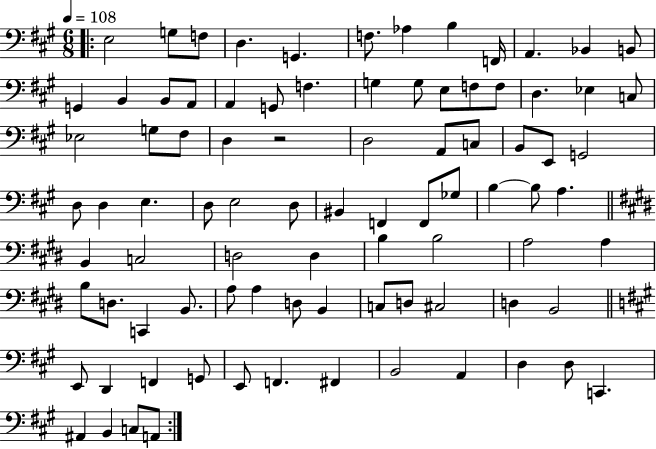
E3/h G3/e F3/e D3/q. G2/q. F3/e. Ab3/q B3/q F2/s A2/q. Bb2/q B2/e G2/q B2/q B2/e A2/e A2/q G2/e F3/q. G3/q G3/e E3/e F3/e F3/e D3/q. Eb3/q C3/e Eb3/h G3/e F#3/e D3/q R/h D3/h A2/e C3/e B2/e E2/e G2/h D3/e D3/q E3/q. D3/e E3/h D3/e B#2/q F2/q F2/e Gb3/e B3/q B3/e A3/q. B2/q C3/h D3/h D3/q B3/q B3/h A3/h A3/q B3/e D3/e. C2/q B2/e. A3/e A3/q D3/e B2/q C3/e D3/e C#3/h D3/q B2/h E2/e D2/q F2/q G2/e E2/e F2/q. F#2/q B2/h A2/q D3/q D3/e C2/q. A#2/q B2/q C3/e A2/e